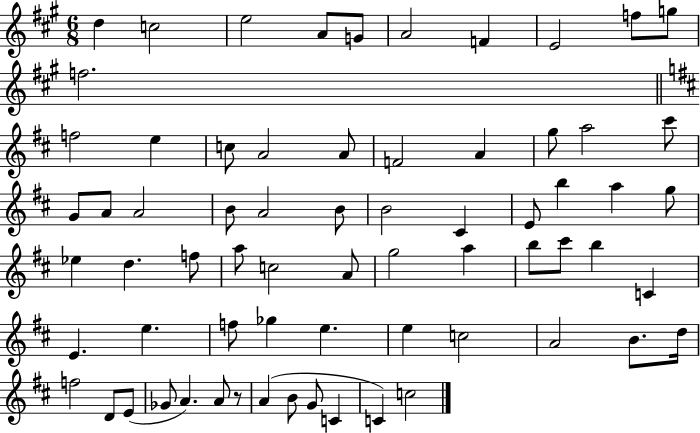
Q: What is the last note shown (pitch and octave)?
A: C5